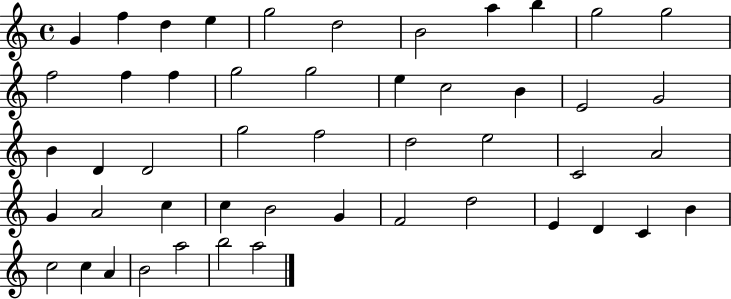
G4/q F5/q D5/q E5/q G5/h D5/h B4/h A5/q B5/q G5/h G5/h F5/h F5/q F5/q G5/h G5/h E5/q C5/h B4/q E4/h G4/h B4/q D4/q D4/h G5/h F5/h D5/h E5/h C4/h A4/h G4/q A4/h C5/q C5/q B4/h G4/q F4/h D5/h E4/q D4/q C4/q B4/q C5/h C5/q A4/q B4/h A5/h B5/h A5/h